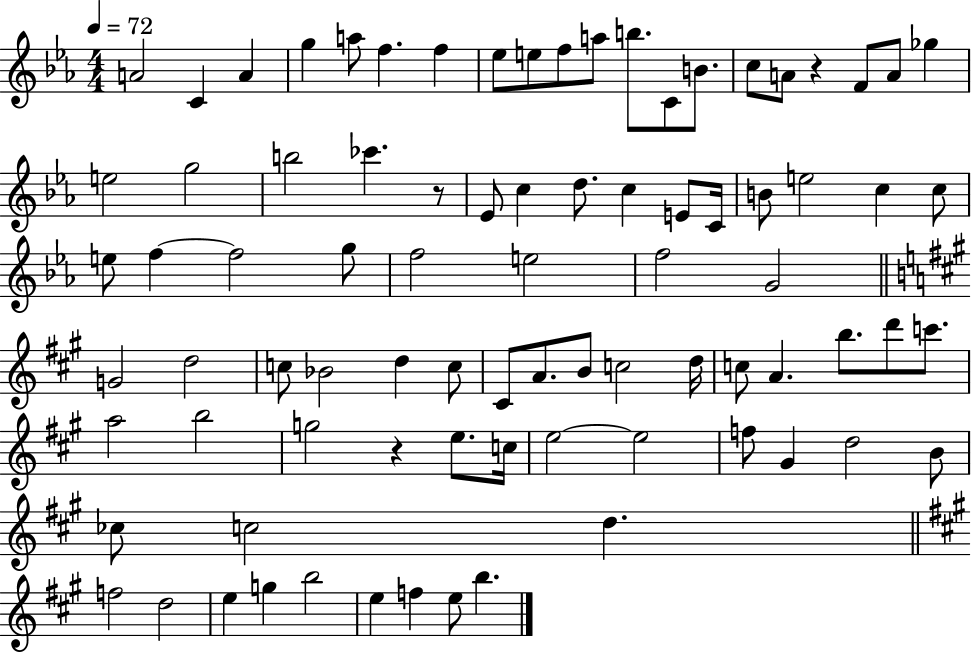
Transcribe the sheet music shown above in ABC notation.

X:1
T:
M:4/4
L:1/8
Q:1/4=72
K:Eb
=A4 C2 =A2 | g2 =a f3 f2 | e =e f =a =b3/2 C =B3/2 | c =A z2 F =A _g2 |
=e4 g4 | =b4 _c'3 z | E c2 d3/2 c2 =E C/2 | =B =e4 c2 c |
=e f2- f4 g | f4 =e4 | f4 G4 ||
K:A
=G4 d4 | =c _B4 d2 =c | C A3/2 B =c4 d/2 | =c A3 b3/2 d' =c'3/2 |
a4 b4 | =g4 z2 e3/2 =c/2 | e4- e4 | =f G2 d4 B |
_c =c4 d3 ||
K:A
=f4 d4 | e2 =g2 b4 | e2 =f2 e b3 |]